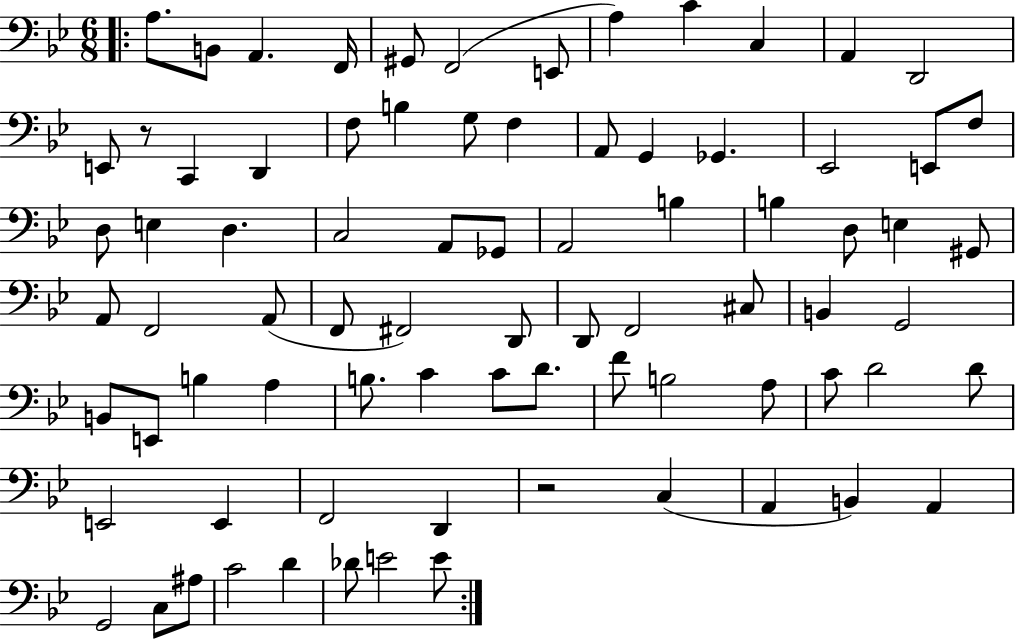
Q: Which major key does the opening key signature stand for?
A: Bb major